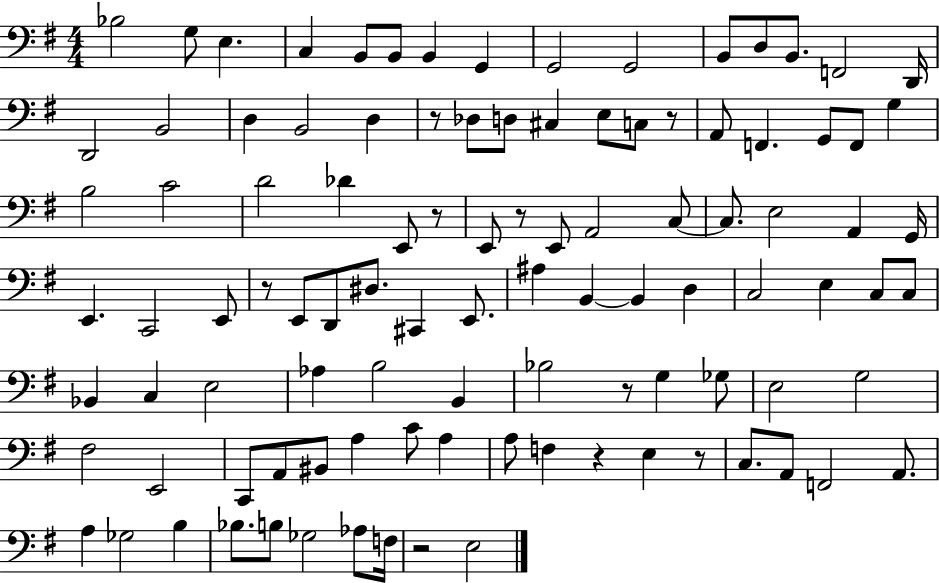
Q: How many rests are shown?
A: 9